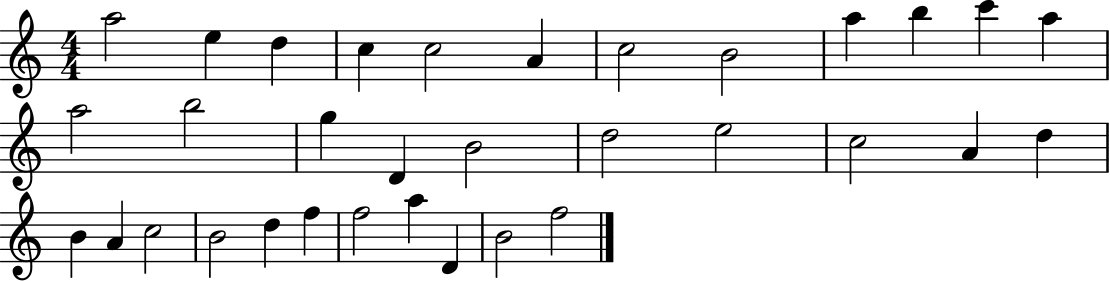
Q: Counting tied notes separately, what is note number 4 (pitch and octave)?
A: C5